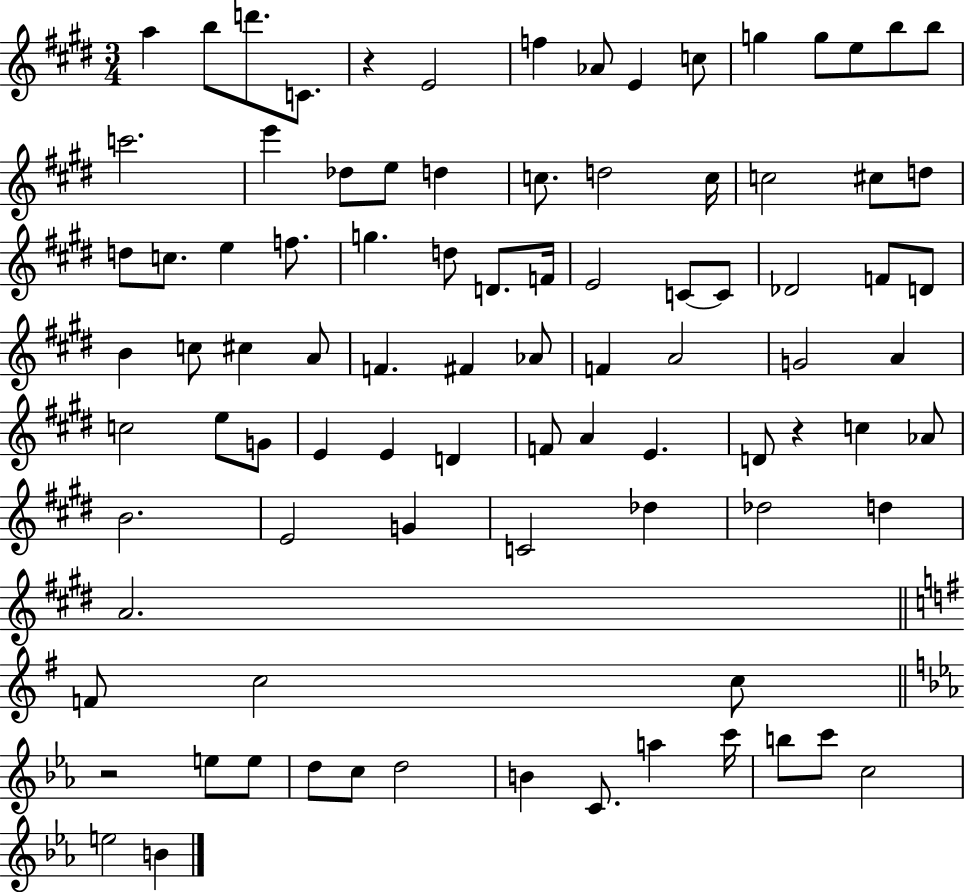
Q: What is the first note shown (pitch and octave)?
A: A5